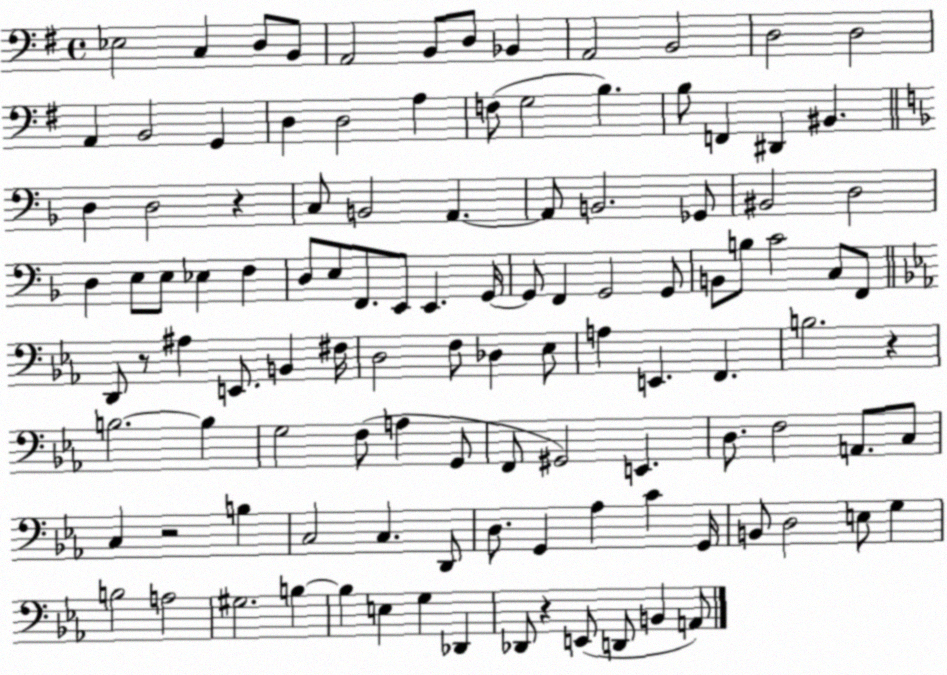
X:1
T:
M:C
L:1/8
K:G clef=bass
_E,4 C,2 D, B,, | A,,4 B,, D, _B,,2 | A,,4 B,,4 | D,4 D,4 |
A,,2 B,,4 G,,2 | D,2 D,4 A,2 | (=F, G,4 B,3) | B, =F,,2 ^D,,2 ^B,,3 ||
K:F clef=bass
D,2 D,4 z2 | C, =B,,4 A,,3- | A,, =B,,6 _G,, | ^B,,4 D,4 |
D,2 E, E, _E,2 F,2 | D, E, F,,3/2 E,, E,,3 G,,/2- | G,, F,,2 G,,4 G,, | =B,, =B, C4 C, F,, ||
K:Cm clef=bass
D,, z ^A,2 =E,,3/2 =B,,2 ^F,/2 | D,4 F, _D,2 E, | =A,2 =E,,3 F,,3 | =B,6 z2 |
=B,6- =B,2 | G,4 (F, =A,2 G,, | F,, ^G,,4) =E,,3 | D,3/2 F,4 =A,,3/2 C, |
C,2 z4 =B,2 | C,4 C,3 D,, | D,3/2 G,,2 A,2 C2 G,,/2 | =B,, D,4 =E, G,2 |
=B,4 =A,4 | ^G,6 =B,2- | =B,2 =E,2 G,2 _D,,2 | _D,, z2 (=E,, =D,, =B,,2 =A,,) |]